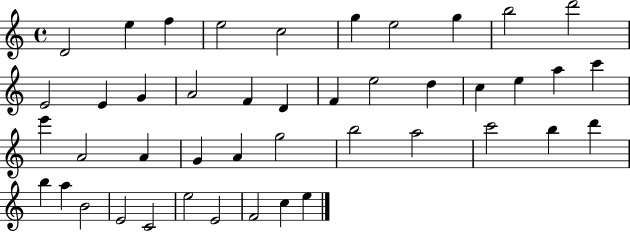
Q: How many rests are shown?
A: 0